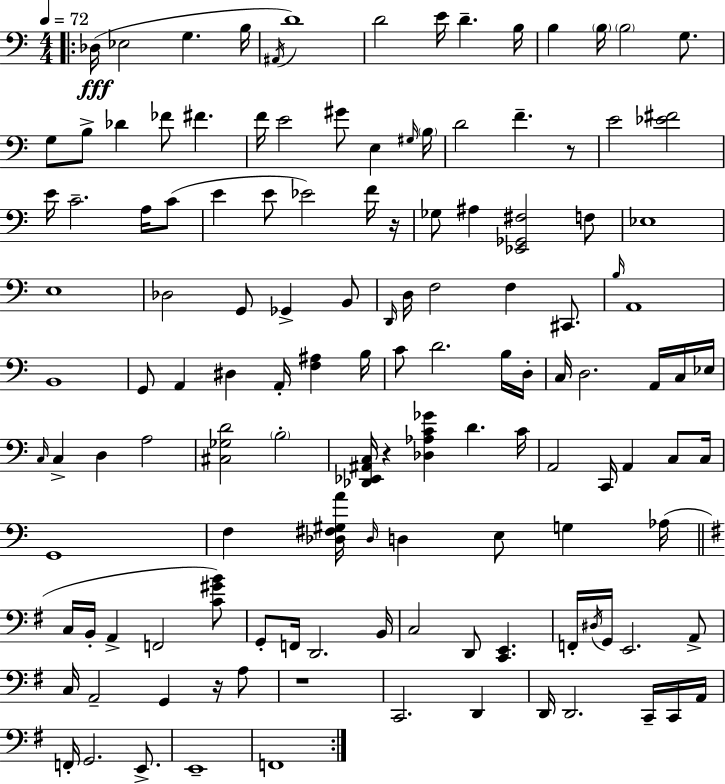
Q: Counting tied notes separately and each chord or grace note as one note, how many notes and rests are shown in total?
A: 131